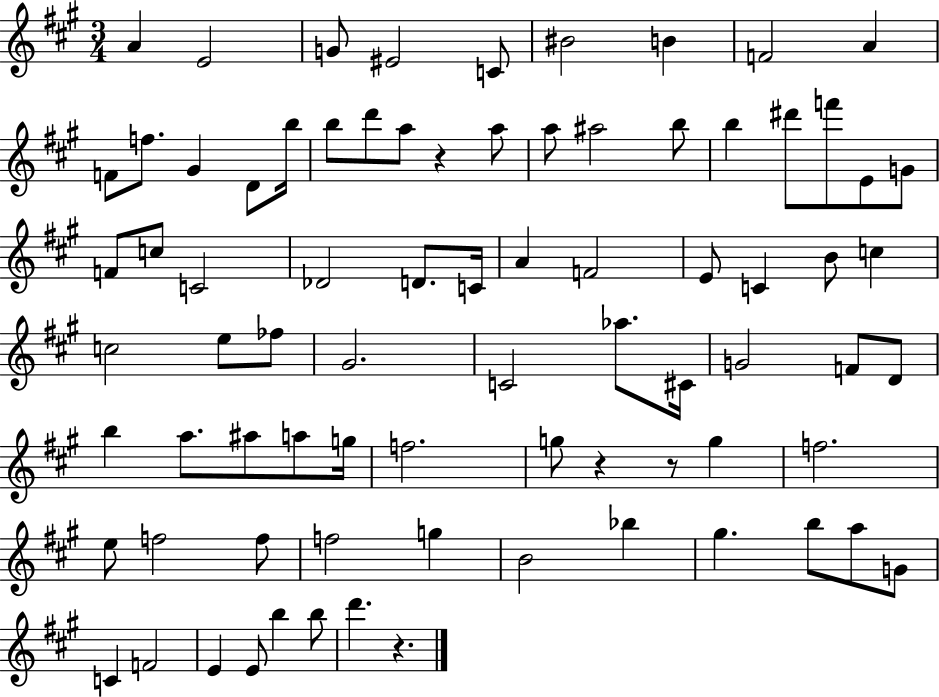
A4/q E4/h G4/e E#4/h C4/e B#4/h B4/q F4/h A4/q F4/e F5/e. G#4/q D4/e B5/s B5/e D6/e A5/e R/q A5/e A5/e A#5/h B5/e B5/q D#6/e F6/e E4/e G4/e F4/e C5/e C4/h Db4/h D4/e. C4/s A4/q F4/h E4/e C4/q B4/e C5/q C5/h E5/e Fb5/e G#4/h. C4/h Ab5/e. C#4/s G4/h F4/e D4/e B5/q A5/e. A#5/e A5/e G5/s F5/h. G5/e R/q R/e G5/q F5/h. E5/e F5/h F5/e F5/h G5/q B4/h Bb5/q G#5/q. B5/e A5/e G4/e C4/q F4/h E4/q E4/e B5/q B5/e D6/q. R/q.